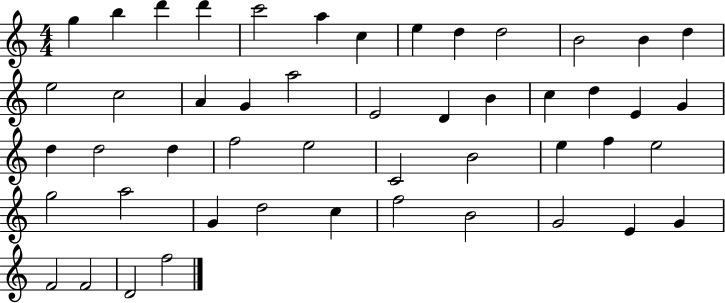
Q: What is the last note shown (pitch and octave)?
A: F5